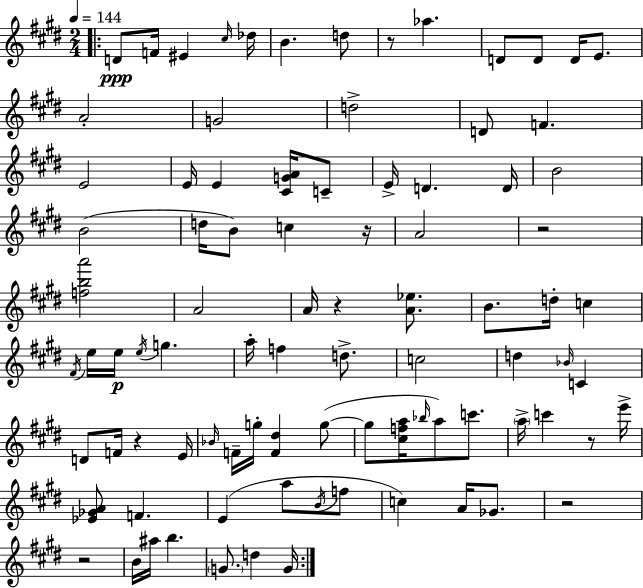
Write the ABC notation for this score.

X:1
T:
M:2/4
L:1/8
Q:1/4=144
K:E
|: !ppp!=D =F/2 ^E2 {c/2} _d/2 | B3 =d | z _a3 | =D =D =D/2 E3/2 |
.A4 | =G4 | !accent!=d4 | =D =F3 |
E4 | E/2 E2 [C=GA]/2 !tenuto!=C | !accent!E/2 =D3 =D/2 | B4 |
(B4 | =d/2 B) =c2 z/2 | A4 | z4 |
[=fba']4 | A4 | A/2 z2 [A_e]3/2 | B3/2 .=d/2 =c2 |
{/F/2} e/2 !p!e/2 {/e/2} =g3 | .a/2 =f2 !accent!=d3/2 | =c4 | =d2 {_B/2} =C2 |
=D =F/2 z2 E/2 | {_B/2} !tenuto!=F/2 .=g/2 [=Fd]2 (=g- | =g [c=fa]/2 {_b/2} a) =c'3/2 | !accent!a/2 =c'2 z !accent!e'/2 |
[_E_GA] =F3 | (E2 a {/B/2} =f | =c2) A/2 _G3/2 | z4 |
z4 | B/2 ^a/2 b3 | =G3/2 =d2 =G/2 :|